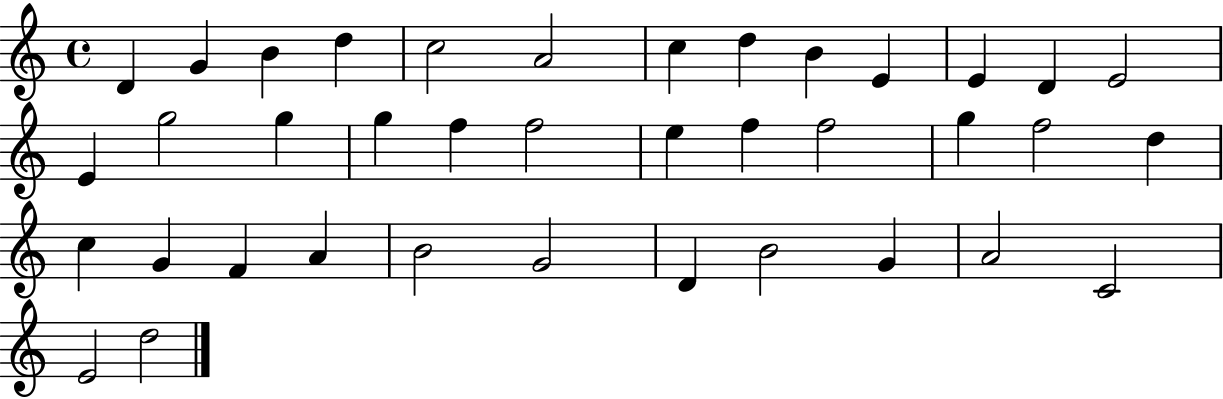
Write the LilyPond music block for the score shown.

{
  \clef treble
  \time 4/4
  \defaultTimeSignature
  \key c \major
  d'4 g'4 b'4 d''4 | c''2 a'2 | c''4 d''4 b'4 e'4 | e'4 d'4 e'2 | \break e'4 g''2 g''4 | g''4 f''4 f''2 | e''4 f''4 f''2 | g''4 f''2 d''4 | \break c''4 g'4 f'4 a'4 | b'2 g'2 | d'4 b'2 g'4 | a'2 c'2 | \break e'2 d''2 | \bar "|."
}